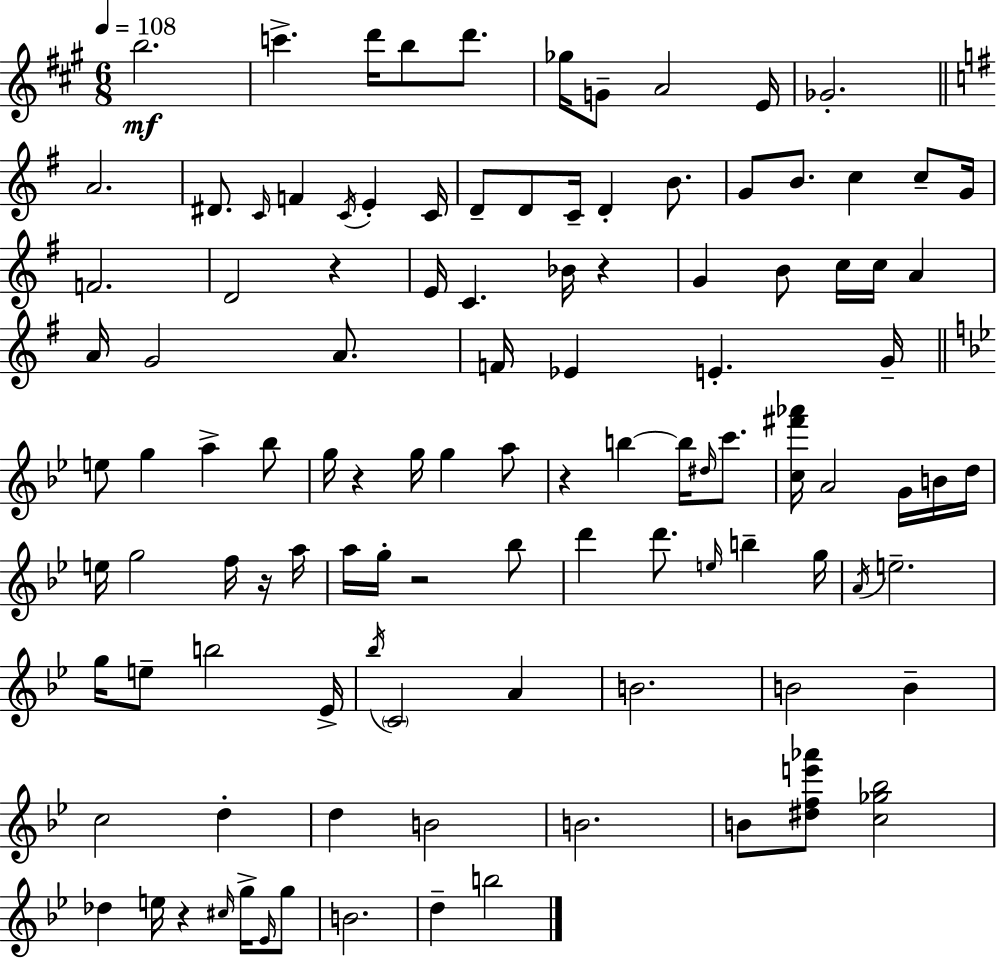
{
  \clef treble
  \numericTimeSignature
  \time 6/8
  \key a \major
  \tempo 4 = 108
  b''2.\mf | c'''4.-> d'''16 b''8 d'''8. | ges''16 g'8-- a'2 e'16 | ges'2.-. | \break \bar "||" \break \key g \major a'2. | dis'8. \grace { c'16 } f'4 \acciaccatura { c'16 } e'4-. c'16 | d'8-- d'8 c'16-- d'4-. b'8. | g'8 b'8. c''4 c''8-- g'16 | \break f'2. | d'2 r4 | e'16 c'4. bes'16 r4 | g'4 b'8 c''16 c''16 a'4 | \break a'16 g'2 a'8. | f'16 ees'4 e'4.-. g'16-- | \bar "||" \break \key g \minor e''8 g''4 a''4-> bes''8 | g''16 r4 g''16 g''4 a''8 | r4 b''4~ b''16 \grace { dis''16 } c'''8. | <c'' fis''' aes'''>16 a'2 g'16 b'16 d''16 | \break e''16 g''2 f''16 r16 a''16 | a''16 g''16-. r2 bes''8 | d'''4 d'''8. \grace { e''16 } b''4-- g''16 | \acciaccatura { a'16 } e''2.-- | \break g''16 e''8-- b''2 ees'16-> | \acciaccatura { bes''16 } \parenthesize c'2 a'4 | b'2. | b'2 b'4-- | \break c''2 d''4-. | d''4 b'2 | b'2. | b'8 <dis'' f'' e''' aes'''>8 <c'' ges'' bes''>2 | \break des''4 e''16 r4 \grace { cis''16 } g''16-> \grace { ees'16 } g''8 | b'2. | d''4-- b''2 | \bar "|."
}